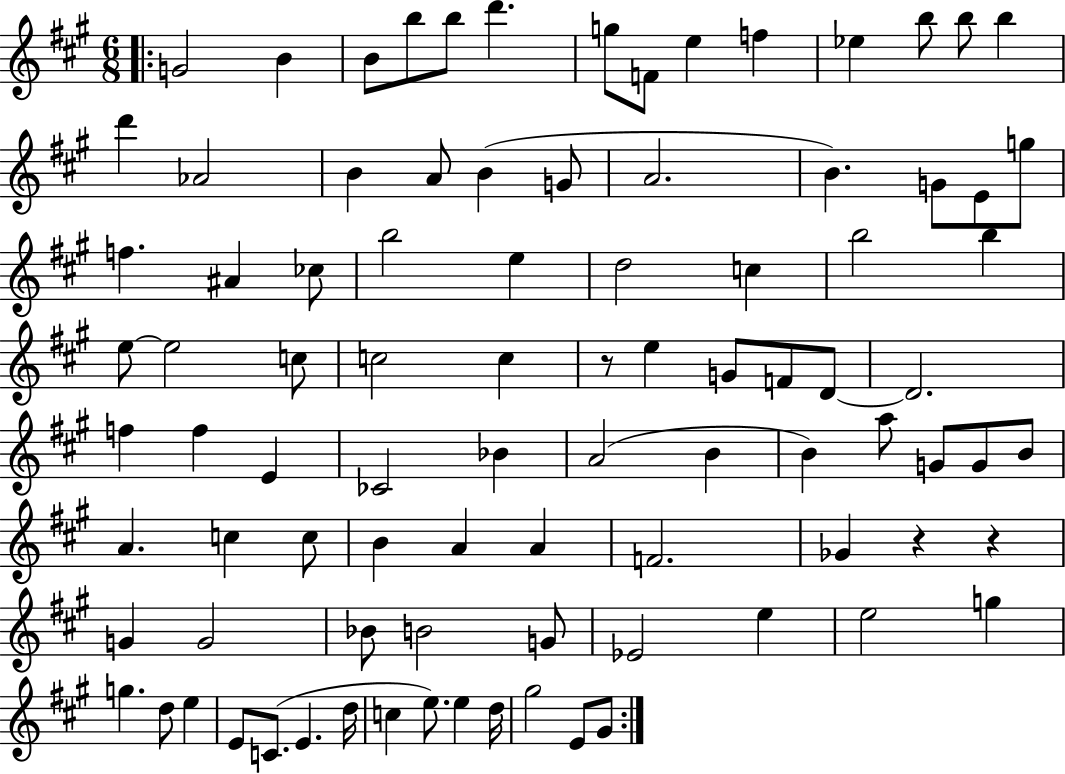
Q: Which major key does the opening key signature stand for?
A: A major